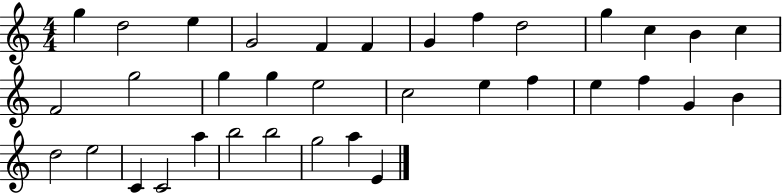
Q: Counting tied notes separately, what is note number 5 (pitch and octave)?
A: F4